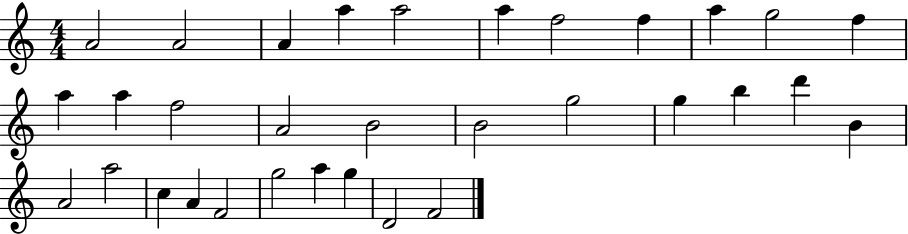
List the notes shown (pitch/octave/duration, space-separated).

A4/h A4/h A4/q A5/q A5/h A5/q F5/h F5/q A5/q G5/h F5/q A5/q A5/q F5/h A4/h B4/h B4/h G5/h G5/q B5/q D6/q B4/q A4/h A5/h C5/q A4/q F4/h G5/h A5/q G5/q D4/h F4/h